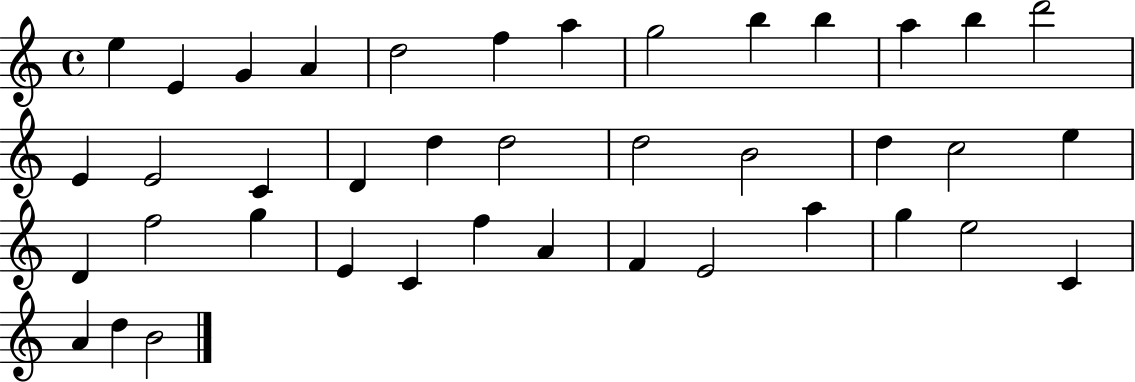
E5/q E4/q G4/q A4/q D5/h F5/q A5/q G5/h B5/q B5/q A5/q B5/q D6/h E4/q E4/h C4/q D4/q D5/q D5/h D5/h B4/h D5/q C5/h E5/q D4/q F5/h G5/q E4/q C4/q F5/q A4/q F4/q E4/h A5/q G5/q E5/h C4/q A4/q D5/q B4/h